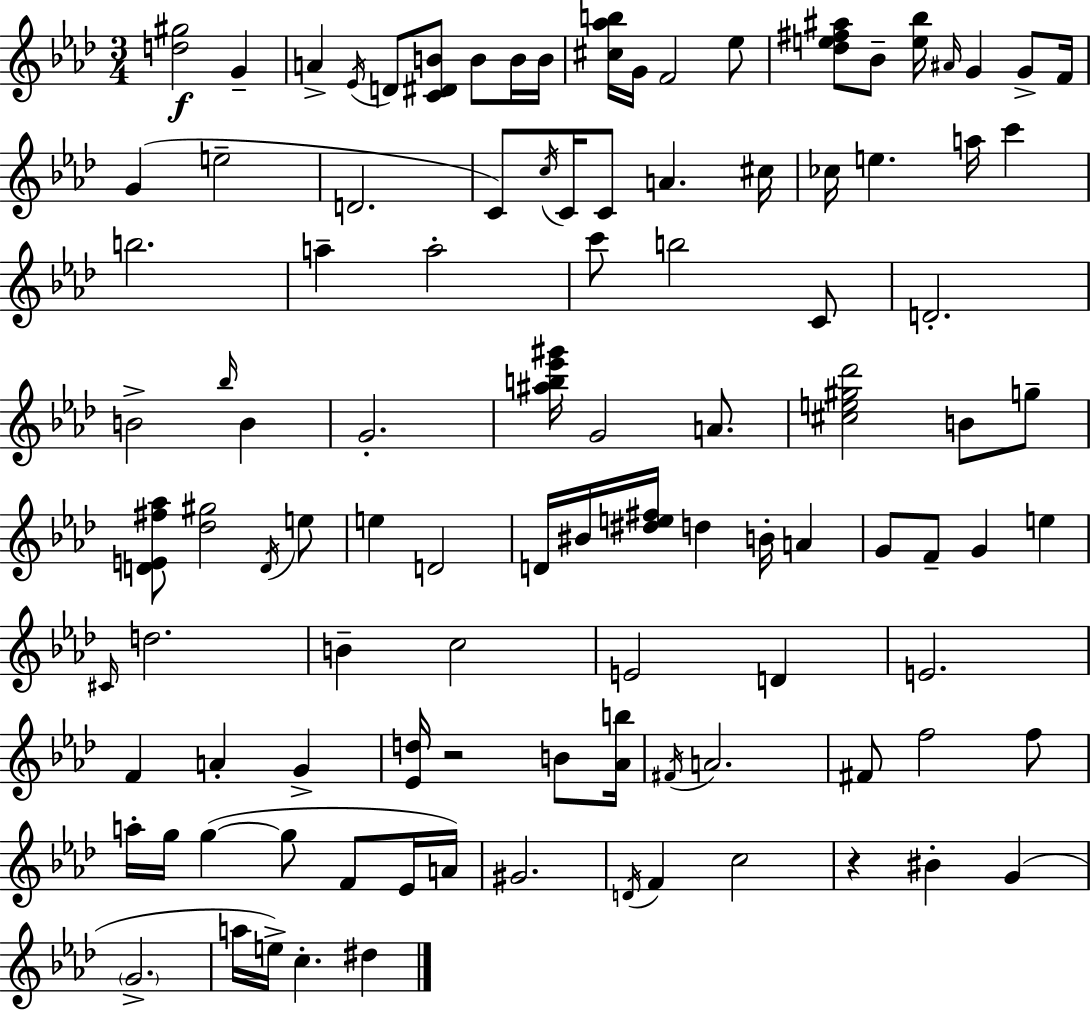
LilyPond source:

{
  \clef treble
  \numericTimeSignature
  \time 3/4
  \key aes \major
  <d'' gis''>2\f g'4-- | a'4-> \acciaccatura { ees'16 } d'8 <c' dis' b'>8 b'8 b'16 b'16 | <cis'' aes'' b''>16 g'16 f'2 ees''8 | <des'' e'' fis'' ais''>8 bes'8-- <e'' bes''>16 \grace { ais'16 } g'4 g'8-> f'16 | \break g'4( e''2-- | d'2. | c'8) \acciaccatura { c''16 } c'16 c'8 a'4. cis''16 | ces''16 e''4. a''16 c'''4 | \break b''2. | a''4-- a''2-. | c'''8 b''2 c'8 | d'2.-. | \break b'2-> \grace { bes''16 } b'4 | g'2.-. | <ais'' b'' ees''' gis'''>16 g'2 a'8. | <cis'' e'' gis'' des'''>2 b'8 g''8-- | \break <d' e' fis'' aes''>8 <des'' gis''>2 \acciaccatura { d'16 } e''8 | e''4 d'2 | d'16 bis'16 <dis'' e'' fis''>16 d''4 b'16-. a'4 | g'8 f'8-- g'4 e''4 | \break \grace { cis'16 } d''2. | b'4-- c''2 | e'2 d'4 | e'2. | \break f'4 a'4-. g'4-> | <ees' d''>16 r2 b'8 <aes' b''>16 | \acciaccatura { fis'16 } a'2. | fis'8 f''2 f''8 | \break a''16-. g''16 g''4~( g''8 f'8 ees'16 a'16) | gis'2. | \acciaccatura { d'16 } f'4 c''2 | r4 bis'4-. g'4( | \break \parenthesize g'2.-> | a''16 e''16->) c''4.-. dis''4 | \bar "|."
}